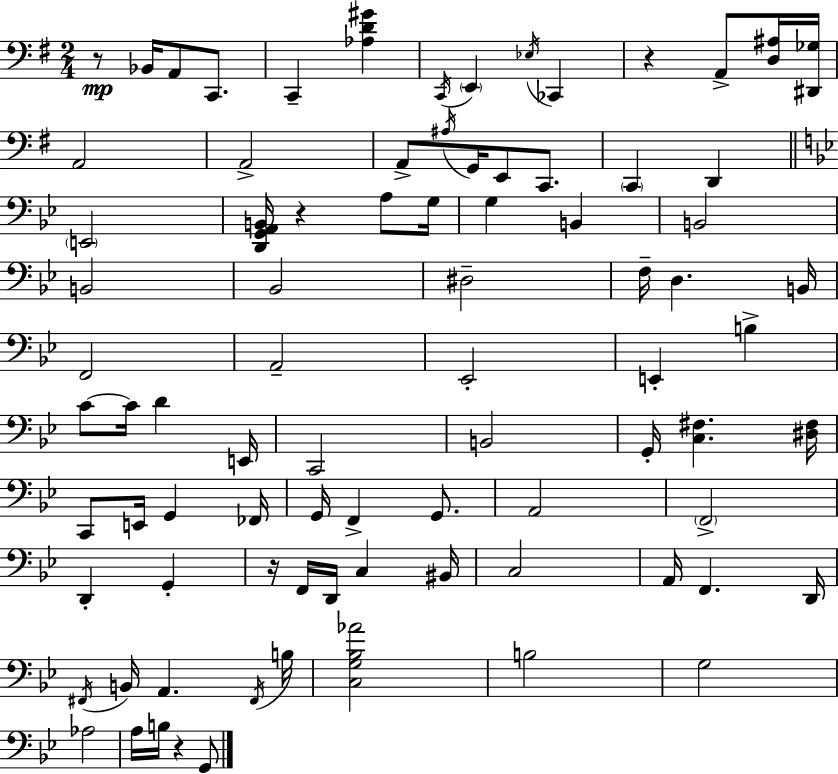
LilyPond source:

{
  \clef bass
  \numericTimeSignature
  \time 2/4
  \key g \major
  r8\mp bes,16 a,8 c,8. | c,4-- <aes d' gis'>4 | \acciaccatura { c,16 } \parenthesize e,4 \acciaccatura { ees16 } ces,4 | r4 a,8-> <d ais>16 <dis, ges>16 | \break a,2 | a,2-> | a,8-> \acciaccatura { ais16 } g,16 e,8 c,8. | \parenthesize c,4 d,4 | \break \bar "||" \break \key bes \major \parenthesize e,2 | <d, g, a, b,>16 r4 a8 g16 | g4 b,4 | b,2 | \break b,2 | bes,2 | dis2-- | f16-- d4. b,16 | \break f,2 | a,2-- | ees,2-. | e,4-. b4-> | \break c'8~ c'16 d'4 e,16 | c,2 | b,2 | g,16-. <c fis>4. <dis fis>16 | \break c,8 e,16 g,4 fes,16 | g,16 f,4-> g,8. | a,2 | \parenthesize f,2-> | \break d,4-. g,4-. | r16 f,16 d,16 c4 bis,16 | c2 | a,16 f,4. d,16 | \break \acciaccatura { fis,16 } b,16 a,4. \acciaccatura { fis,16 } b16 | <c g bes aes'>2 | b2 | g2 | \break aes2 | a16 b16 r4 g,8 | \bar "|."
}